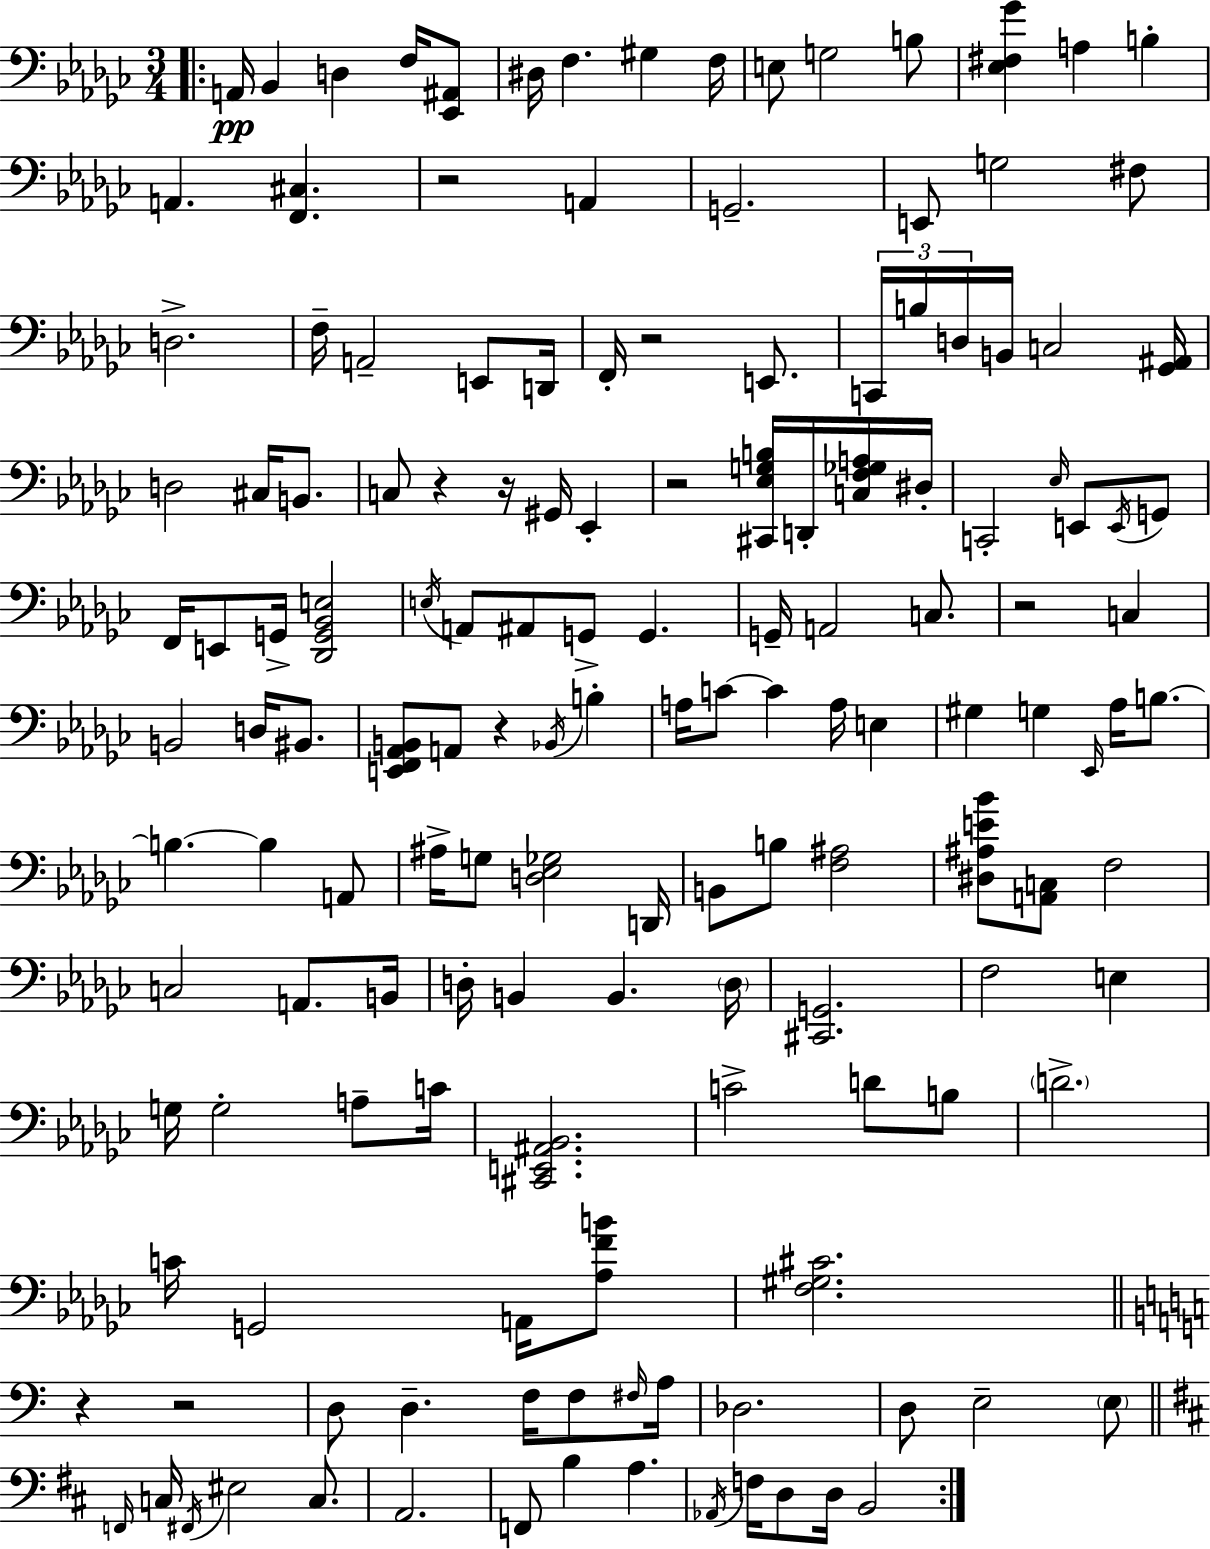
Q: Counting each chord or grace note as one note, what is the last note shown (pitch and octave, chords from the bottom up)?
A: B2